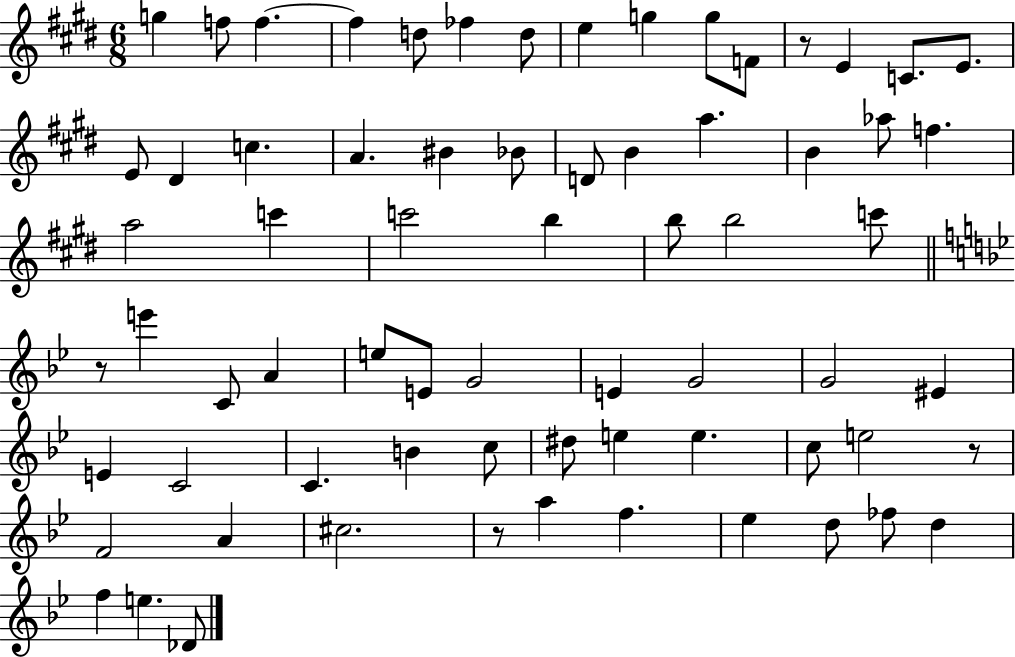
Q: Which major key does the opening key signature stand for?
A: E major